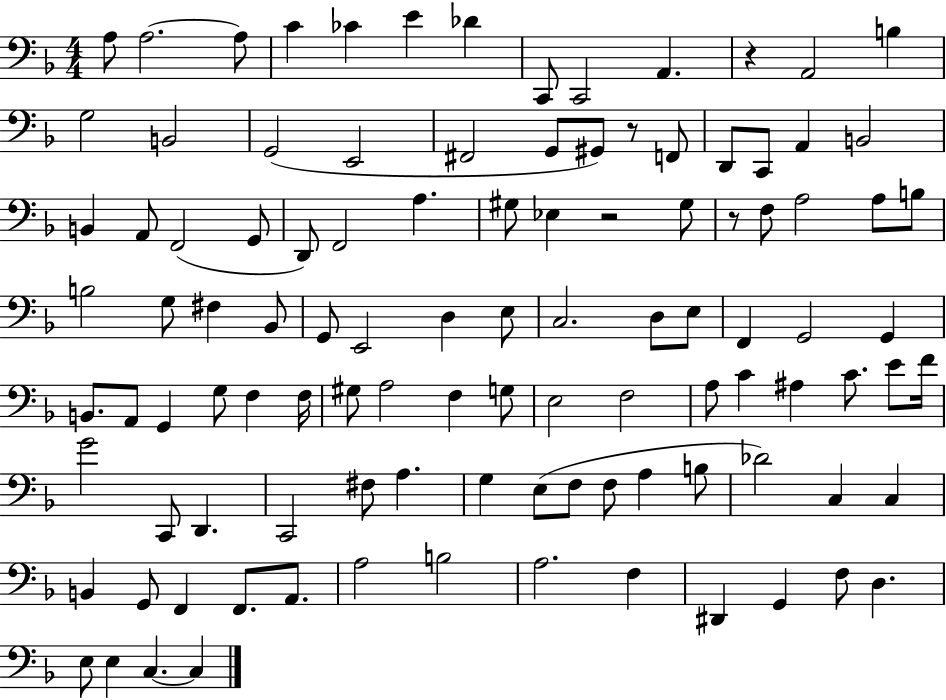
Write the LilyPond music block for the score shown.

{
  \clef bass
  \numericTimeSignature
  \time 4/4
  \key f \major
  a8 a2.~ a8 | c'4 ces'4 e'4 des'4 | c,8 c,2 a,4. | r4 a,2 b4 | \break g2 b,2 | g,2( e,2 | fis,2 g,8 gis,8) r8 f,8 | d,8 c,8 a,4 b,2 | \break b,4 a,8 f,2( g,8 | d,8) f,2 a4. | gis8 ees4 r2 gis8 | r8 f8 a2 a8 b8 | \break b2 g8 fis4 bes,8 | g,8 e,2 d4 e8 | c2. d8 e8 | f,4 g,2 g,4 | \break b,8. a,8 g,4 g8 f4 f16 | gis8 a2 f4 g8 | e2 f2 | a8 c'4 ais4 c'8. e'8 f'16 | \break g'2 c,8 d,4. | c,2 fis8 a4. | g4 e8( f8 f8 a4 b8 | des'2) c4 c4 | \break b,4 g,8 f,4 f,8. a,8. | a2 b2 | a2. f4 | dis,4 g,4 f8 d4. | \break e8 e4 c4.~ c4 | \bar "|."
}